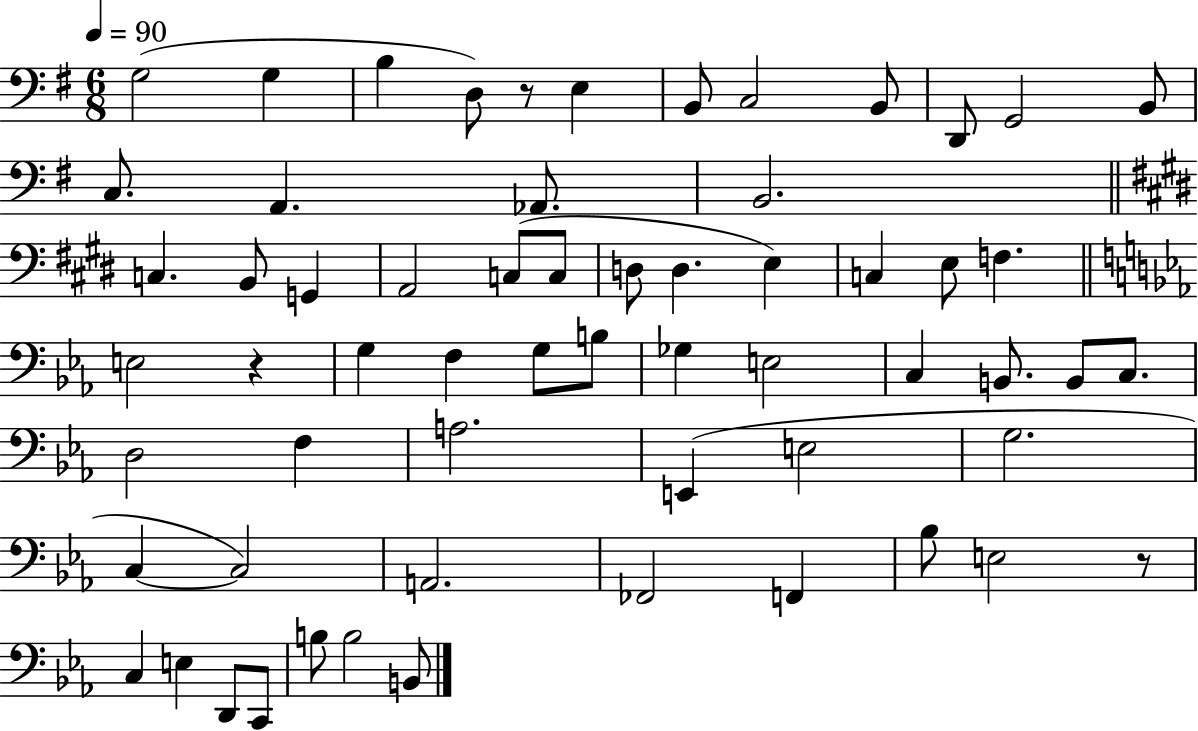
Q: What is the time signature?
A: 6/8